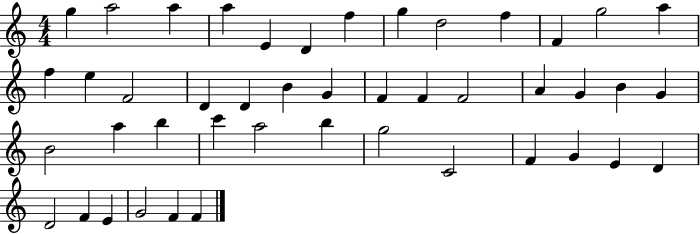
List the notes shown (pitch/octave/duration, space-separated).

G5/q A5/h A5/q A5/q E4/q D4/q F5/q G5/q D5/h F5/q F4/q G5/h A5/q F5/q E5/q F4/h D4/q D4/q B4/q G4/q F4/q F4/q F4/h A4/q G4/q B4/q G4/q B4/h A5/q B5/q C6/q A5/h B5/q G5/h C4/h F4/q G4/q E4/q D4/q D4/h F4/q E4/q G4/h F4/q F4/q